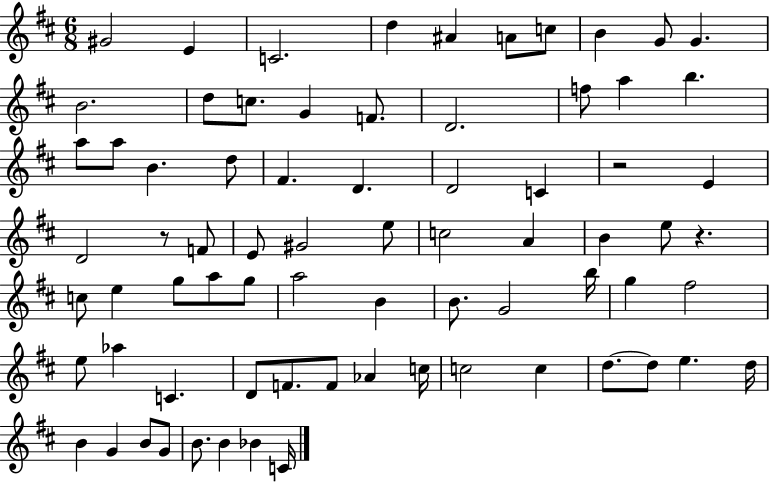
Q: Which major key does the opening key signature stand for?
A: D major